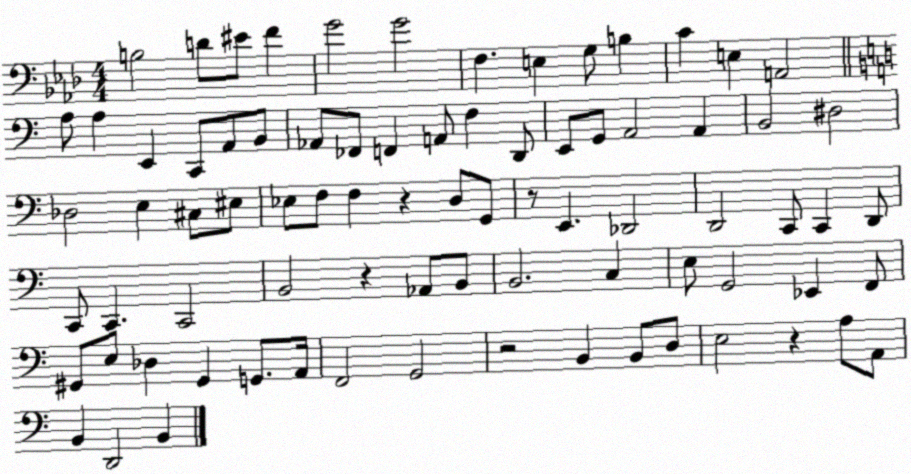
X:1
T:
M:4/4
L:1/8
K:Ab clef=bass
=B,4 =D ^E F2 | G4 G4 | F,3 =E,2 G, =B,2 | C2 =E,2 =A,,4 ||
K:C clef=bass
A, A,2 E,,2 C,, A,, B,, | _A,, _F,, =F,,2 =A,, =F,2 D,, | E,, G,, A,,4 A,,2 | B,,4 ^D,4 |
_D,4 E,2 ^C, ^E, | _E, F, F,2 z2 D, G,, | z E,,3 _D,,4 | D,,4 C,, C,,2 D,, |
C,, C,,3 C,,4 | B,,4 z2 _A,, B,, | B,,6 C,2 | E, G,,4 _E,,2 F,, |
^G,, E, _D,2 ^G,,2 =G,,3/2 A,,/2 | F,,4 G,,4 | z4 B,,2 B,, D, | E,4 z2 A, A,, |
B,,2 D,,4 B,,2 |]